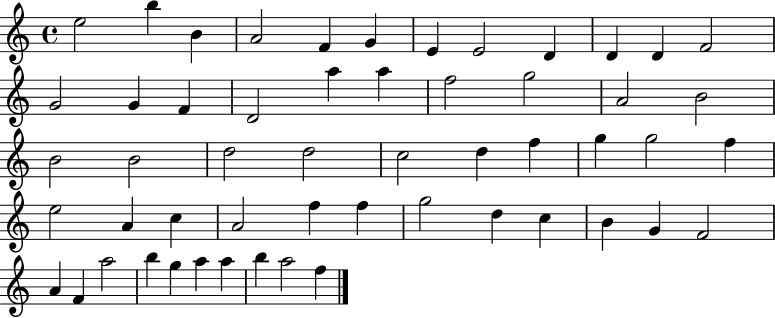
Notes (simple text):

E5/h B5/q B4/q A4/h F4/q G4/q E4/q E4/h D4/q D4/q D4/q F4/h G4/h G4/q F4/q D4/h A5/q A5/q F5/h G5/h A4/h B4/h B4/h B4/h D5/h D5/h C5/h D5/q F5/q G5/q G5/h F5/q E5/h A4/q C5/q A4/h F5/q F5/q G5/h D5/q C5/q B4/q G4/q F4/h A4/q F4/q A5/h B5/q G5/q A5/q A5/q B5/q A5/h F5/q